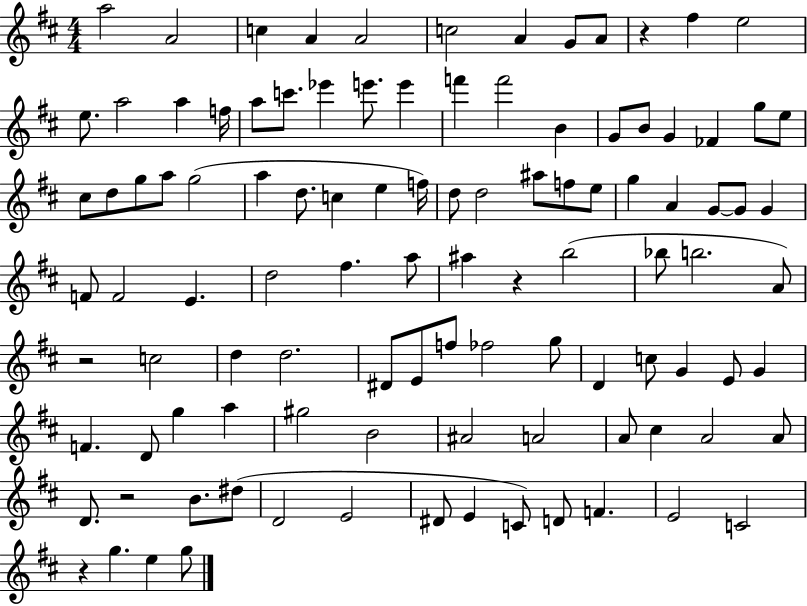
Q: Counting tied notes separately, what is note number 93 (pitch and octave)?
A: C4